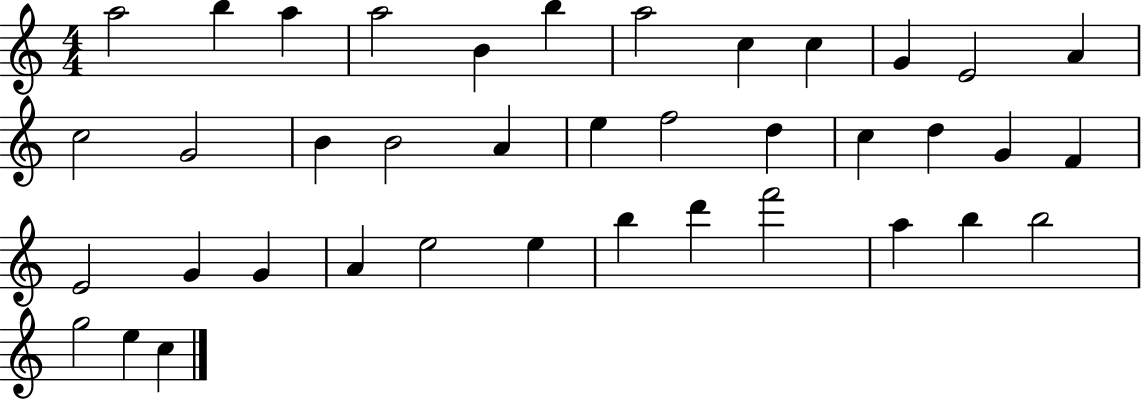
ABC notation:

X:1
T:
M:4/4
L:1/8
K:C
a4 b2 a2 | a4 B2 b2 | a4 c2 c2 | G2 E4 A2 |
c4 G4 | B2 B4 A2 | e2 f4 d2 | c2 d2 G2 F2 |
E4 G2 G2 | A2 e4 e2 | b2 d'2 f'4 | a2 b2 b4 |
g4 e2 c2 |]